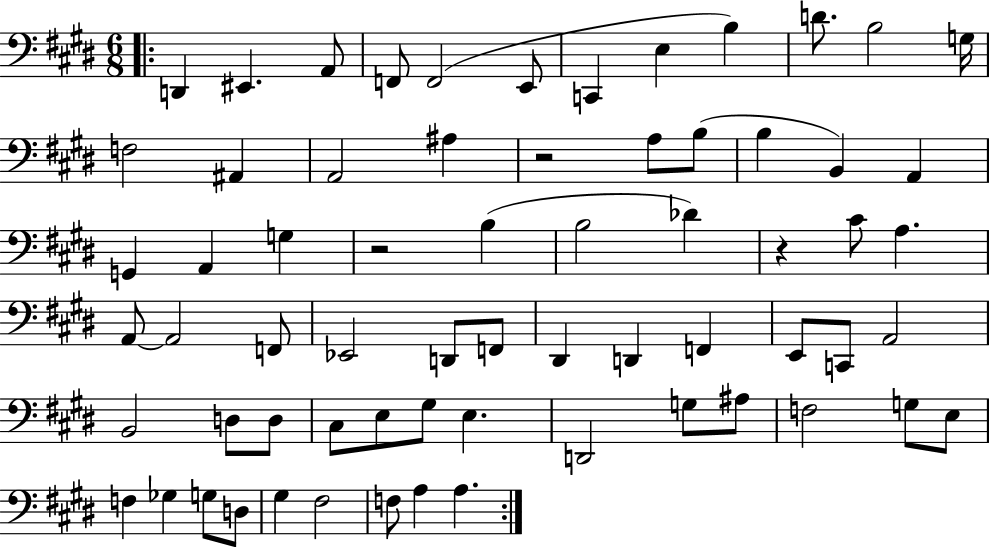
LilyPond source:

{
  \clef bass
  \numericTimeSignature
  \time 6/8
  \key e \major
  \repeat volta 2 { \bar ".|:" d,4 eis,4. a,8 | f,8 f,2( e,8 | c,4 e4 b4) | d'8. b2 g16 | \break f2 ais,4 | a,2 ais4 | r2 a8 b8( | b4 b,4) a,4 | \break g,4 a,4 g4 | r2 b4( | b2 des'4) | r4 cis'8 a4. | \break a,8~ a,2 f,8 | ees,2 d,8 f,8 | dis,4 d,4 f,4 | e,8 c,8 a,2 | \break b,2 d8 d8 | cis8 e8 gis8 e4. | d,2 g8 ais8 | f2 g8 e8 | \break f4 ges4 g8 d8 | gis4 fis2 | f8 a4 a4. | }
}